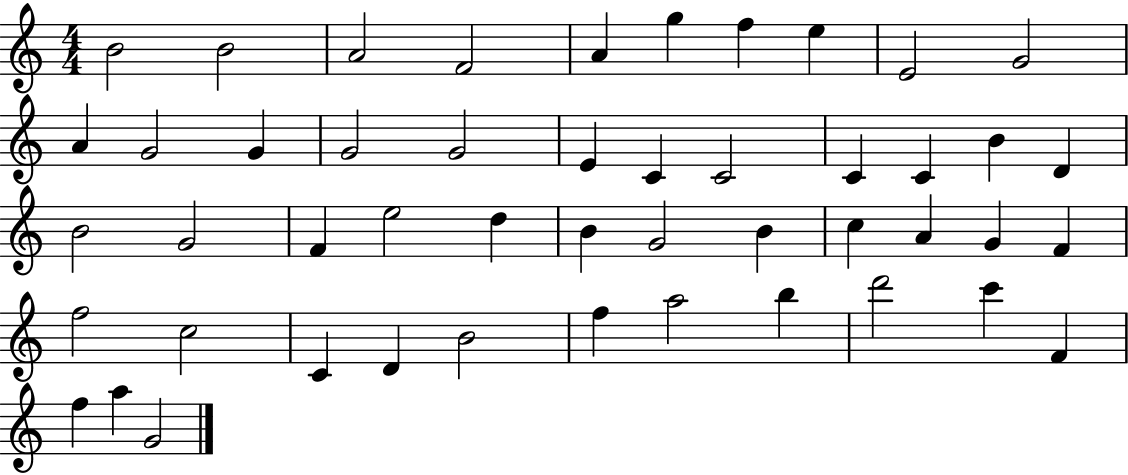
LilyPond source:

{
  \clef treble
  \numericTimeSignature
  \time 4/4
  \key c \major
  b'2 b'2 | a'2 f'2 | a'4 g''4 f''4 e''4 | e'2 g'2 | \break a'4 g'2 g'4 | g'2 g'2 | e'4 c'4 c'2 | c'4 c'4 b'4 d'4 | \break b'2 g'2 | f'4 e''2 d''4 | b'4 g'2 b'4 | c''4 a'4 g'4 f'4 | \break f''2 c''2 | c'4 d'4 b'2 | f''4 a''2 b''4 | d'''2 c'''4 f'4 | \break f''4 a''4 g'2 | \bar "|."
}